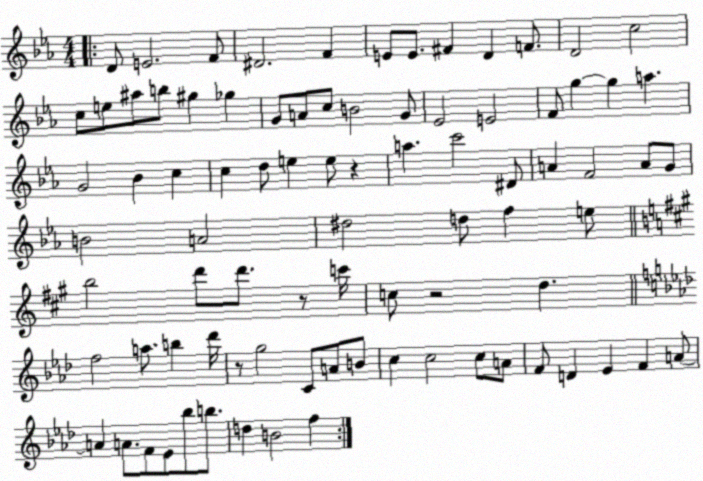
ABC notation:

X:1
T:
M:4/4
L:1/8
K:Eb
|: D =E6 F | ^D6 F2 | =E =E3/2 ^F2 D2 =F3/2 | D4 c4 |
c =e ^a =b ^g2 _g2 | G =A c =B4 G | E4 =E4 | F g2- g2 =a3 |
G4 B2 c2 | c2 d =e2 =e z2 | =a3 c'4 ^D | =A2 F4 =A G |
=B4 =A4 | ^d4 =d f2 =e ||
K:A
b4 d' d'3/2 z =c'/2 | =c z4 d3 ||
K:Fm
f4 =a3/2 =b2 d'/2 | z g4 C =A =B | c2 c4 c =A | F =D2 E2 F2 =A- |
=A2 =A3/2 F E b =b3/2 | =d2 =B4 f2 :|